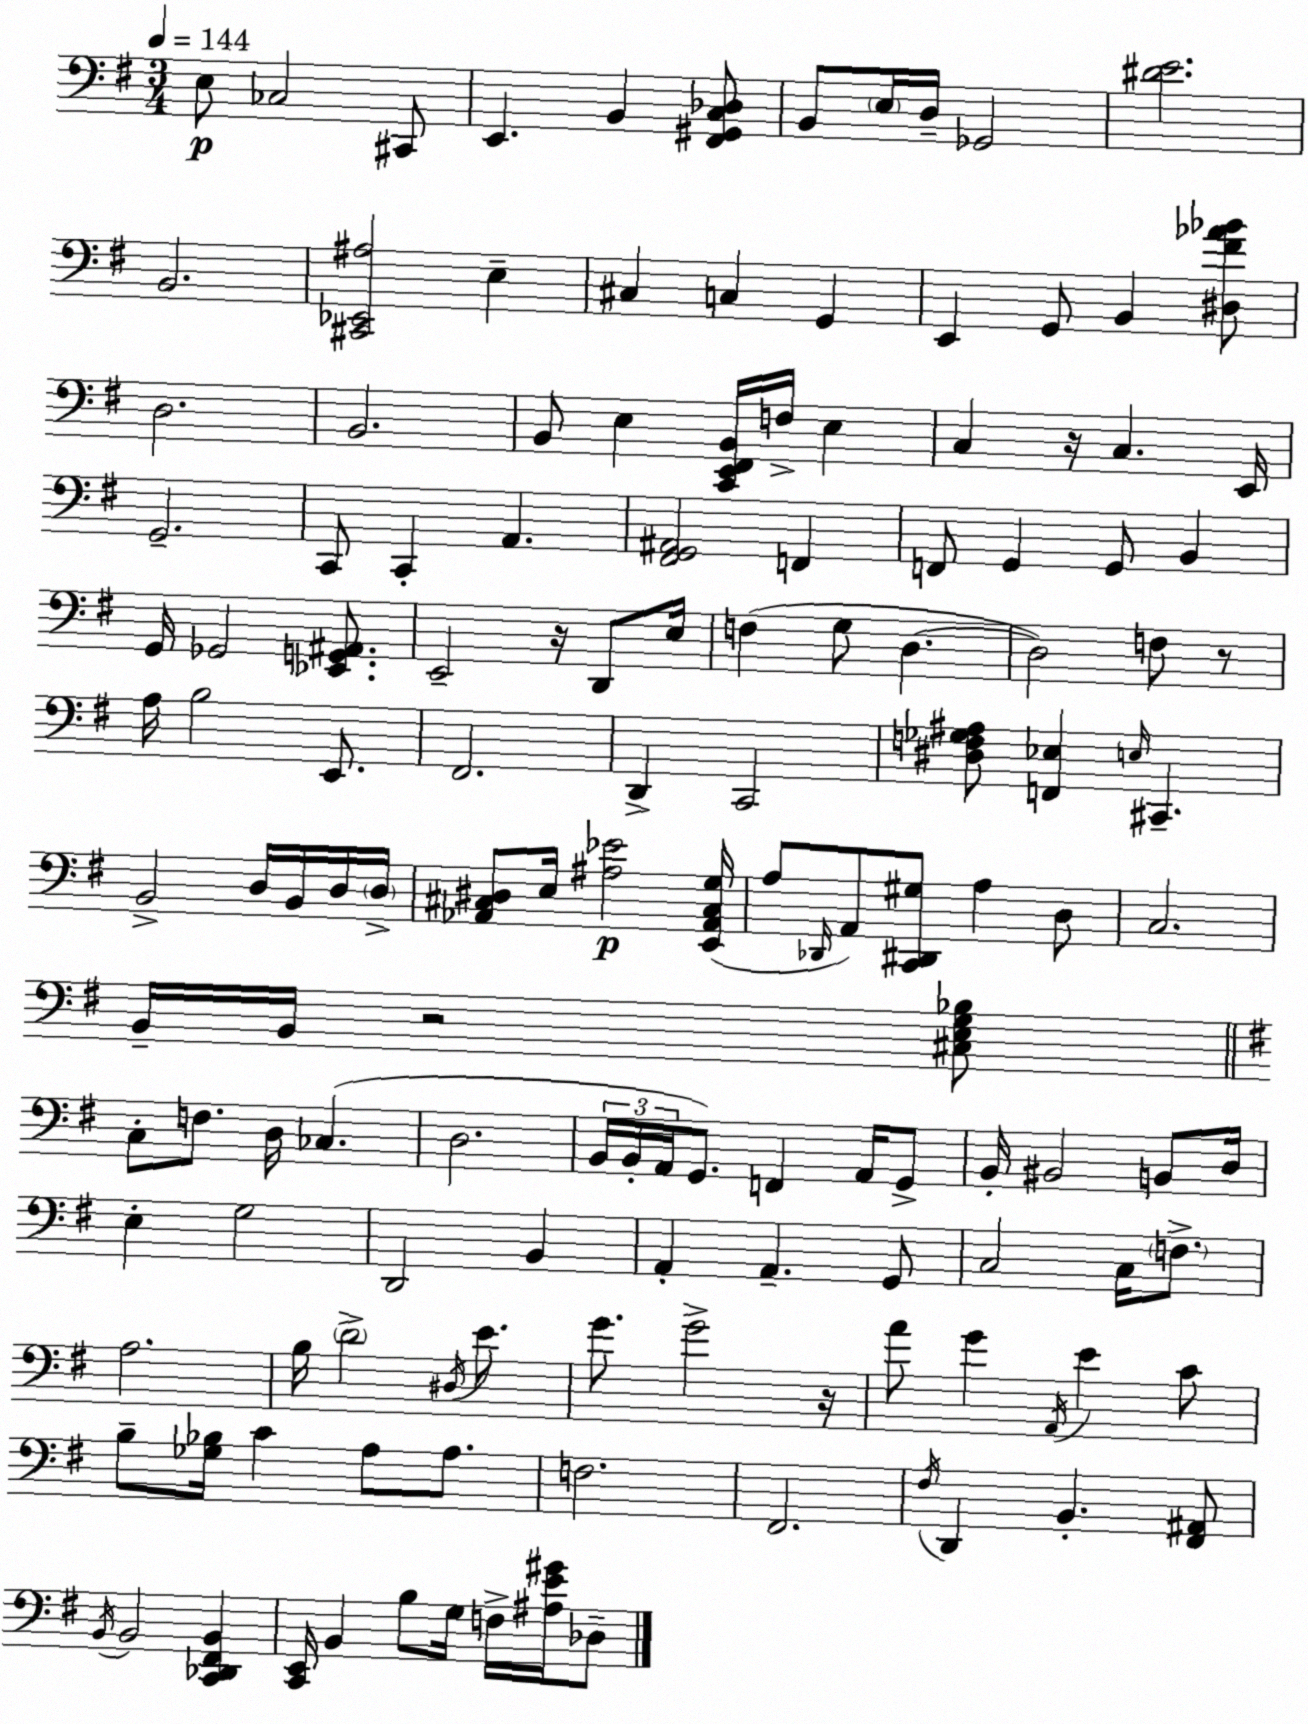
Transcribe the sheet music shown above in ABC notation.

X:1
T:
M:3/4
L:1/8
Q:1/4=144
K:Em clef=bass
!p!E, _C,4 ^C,, | E,,3 B,,2 [F,,^G,,C,_D,] | B,, E,/2 !tenuto!D,/2 _G,,4 | [^DE]6 |
B,,6 | [^C,,_E,,^A,]4 !tenuto!=E,2 | ^C,2 =C,2 G,,2 | E,,2 G,, B,,2 [^D,F_A_B] |
D,6 | B,,6 | B,, E,2 [C,,E,,F,,B,,]/2 !accent!=F,/2 E,2 | C,2 z/2 C,3 E,,/2 |
!tenuto!G,,6 | C,, .C,,2 A,,3 | [F,,G,,^A,,]4 =F,,2 | =F,, G,,2 G,, B,,2 |
G,,/2 _G,,4 [_E,,=G,,^A,,]3/2 | !tenuto!E,,4 z/2 D,, E,/2 | (=F,2 G, D,3- | D,4) =F, z |
A,/2 B,4 E,,3/2 | F,,6 | !accent!D,,2 C,,4 | [^D,=F,_G,^A,] [=F,,_E,]2 {=E,/2} !tenuto!^C,,3 |
!accent!B,,4 D,/2 B,,/2 D,/2 !accent!D,/2 | [_A,,^C,^D,] E,/2 !p![^A,_E]4 ([=E,,_A,,^C,G,]/2 | A, {_D,,/2} A,,) [C,,^D,,^G,] A,2 =D, | C,6 |
!tenuto!B,,/2 B,,/2 z4 [^C,E,G,_B,] ||
K:G clef=bass
.C, =F,3/2 D,/2 (_C,3 | D,6 | (3B,,/2 .B,,/2 A,,/2 G,,3/2) =F,,2 A,,/2 !accent!G,, | .B,,/2 ^B,,4 =B,, D,/2 |
.E,2 G,4 | D,,4 B,,2 | .A,,2 !tenuto!A,,3 G,, | C,4 C,/2 !accent!=F,3/2 |
A,6 | B,/2 !accent!D4 {/^D,/2} E3/2 | G3/2 !accent!G4 z/2 | A G2 {/A,,/2} E2 C |
!tenuto!B, [_G,_B,]/2 C2 A, A,3/2 | =F,6 | F,,6 | {/F,/2} D,,2 .B,,3 [F,,^A,,] |
{/B,,/2} B,,4 [C,,_D,,F,,B,,]2 | [C,,E,,]/2 B,,2 B, G,/2 !accent!=F,/2 [^A,E^G]/2 !tenuto!_D, |]